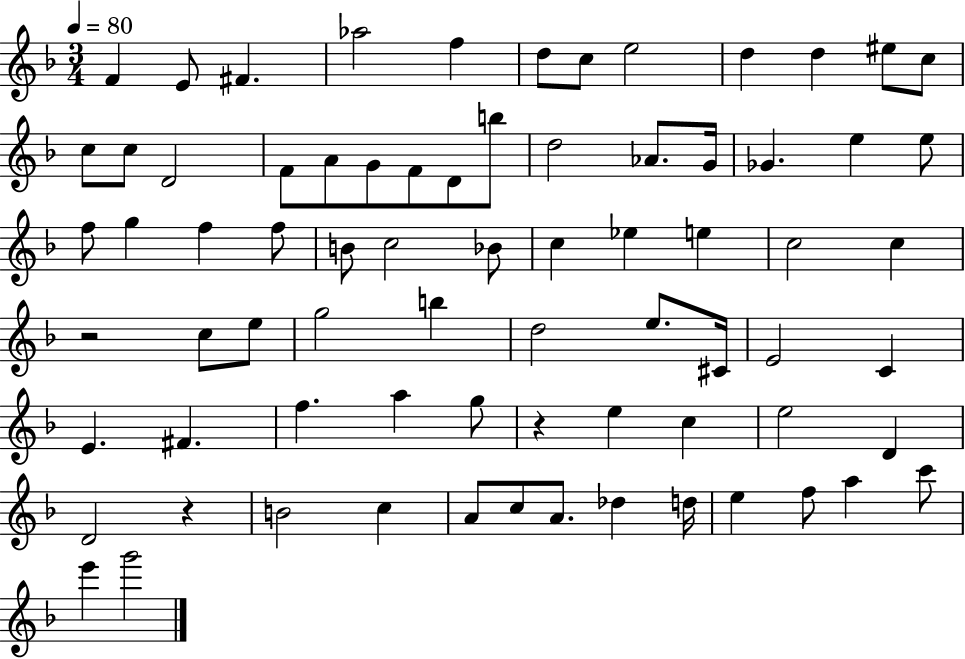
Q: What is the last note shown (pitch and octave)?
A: G6